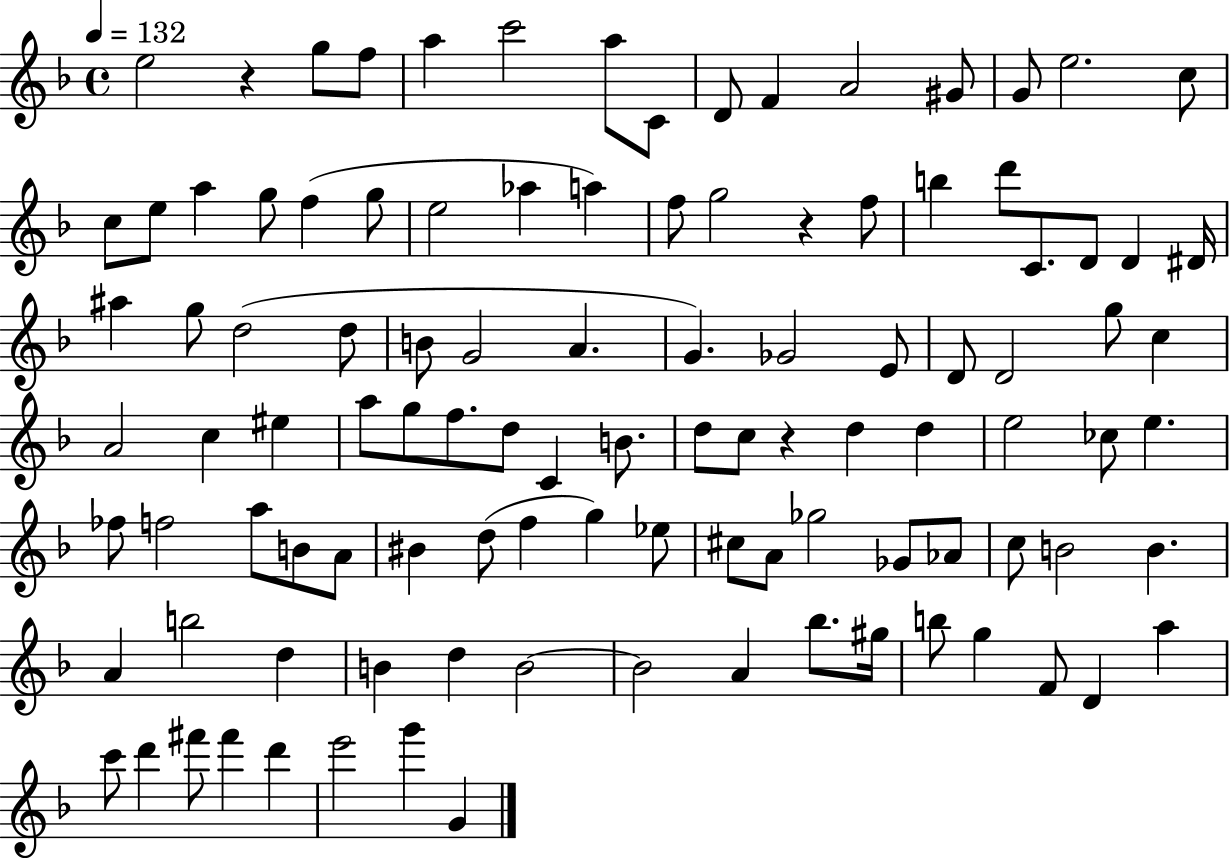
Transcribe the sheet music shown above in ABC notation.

X:1
T:
M:C
L:1/8
Q:1/4=132
K:F
e4 z2 g f | a2 c'4 a C | D F2 A4 ^G | G e6 c |
c e a2 g (f2 g | e4 _a2 =a2) | f g4 z2 f | =b2 d' C3/2 D D2 ^D/2 |
^a2 g (d4 d | =B G4 A3 | G3) _G4 E | D D4 g c2 |
A4 c2 ^e2 | a g f3/2 d C2 =B3/2 | d c z2 d2 d2 | e4 _c e3 |
_f =f4 a =B A | ^B2 (d f2 g2) _e | ^c A _g4 _G _A | c =B4 =B3 |
A2 =b4 d2 | =B2 d2 =B4- | =B4 A2 _b3/2 ^g/2 | =b g2 F D2 a2 |
c' d'2 ^f' ^f'2 d'2 | e'4 g'2 G2 |]